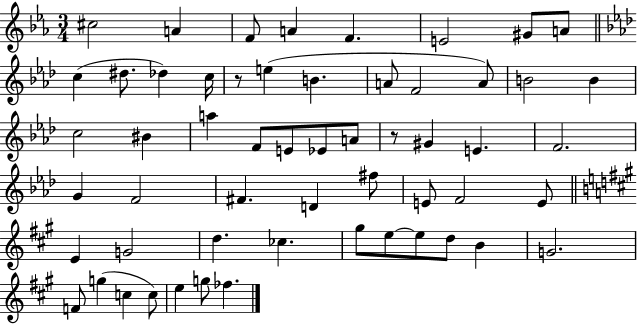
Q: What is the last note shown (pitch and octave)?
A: Fb5